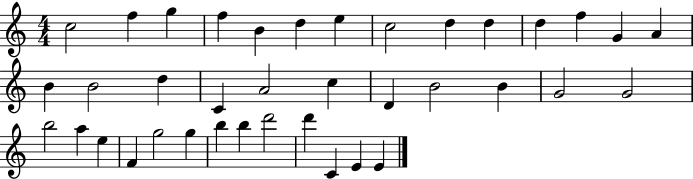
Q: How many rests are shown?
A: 0